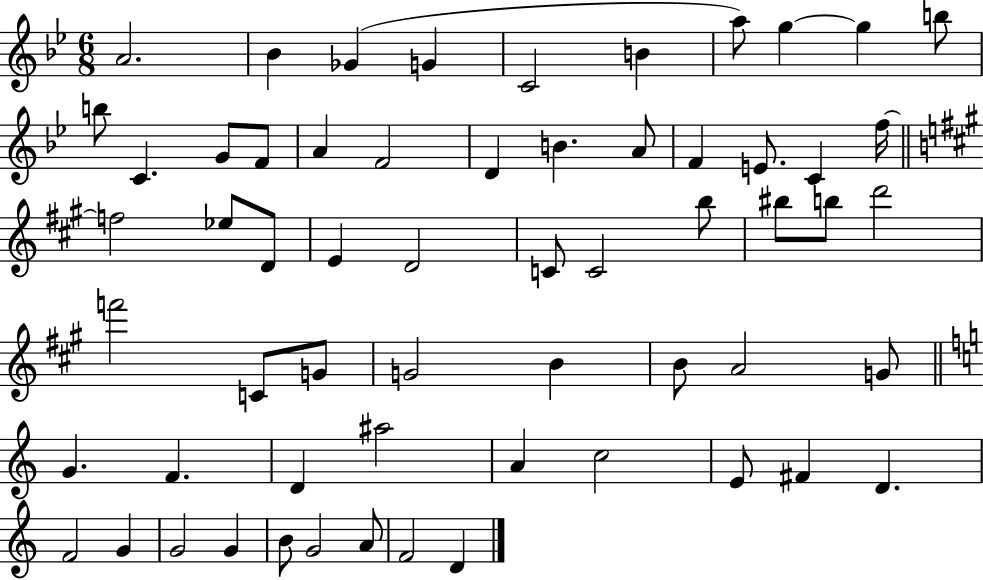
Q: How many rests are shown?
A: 0